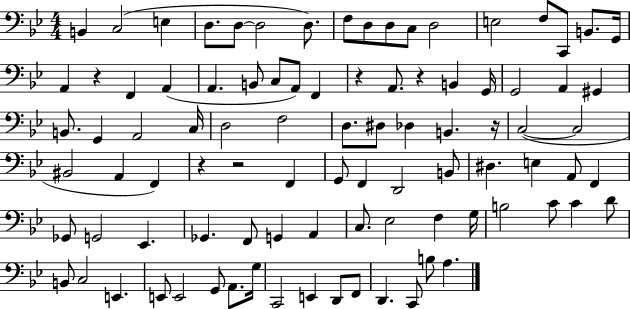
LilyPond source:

{
  \clef bass
  \numericTimeSignature
  \time 4/4
  \key bes \major
  b,4 c2( e4 | d8. d8~ d2 d8.) | f8 d8 d8 c8 d2 | e2 f8 c,8 b,8. g,16 | \break a,4 r4 f,4 a,4( | a,4. b,8 c8 a,8) f,4 | r4 a,8. r4 b,4 g,16 | g,2 a,4 gis,4 | \break b,8. g,4 a,2 c16 | d2 f2 | d8. dis8 des4 b,4. r16 | c2~( c2 | \break bis,2 a,4 f,4) | r4 r2 f,4 | g,8 f,4 d,2 b,8 | dis4. e4 a,8 f,4 | \break ges,8 g,2 ees,4. | ges,4. f,8 g,4 a,4 | c8. ees2 f4 g16 | b2 c'8 c'4 d'8 | \break b,8 c2 e,4. | e,8 e,2 g,8 a,8. g16 | c,2 e,4 d,8 f,8 | d,4. c,8 b8 a4. | \break \bar "|."
}